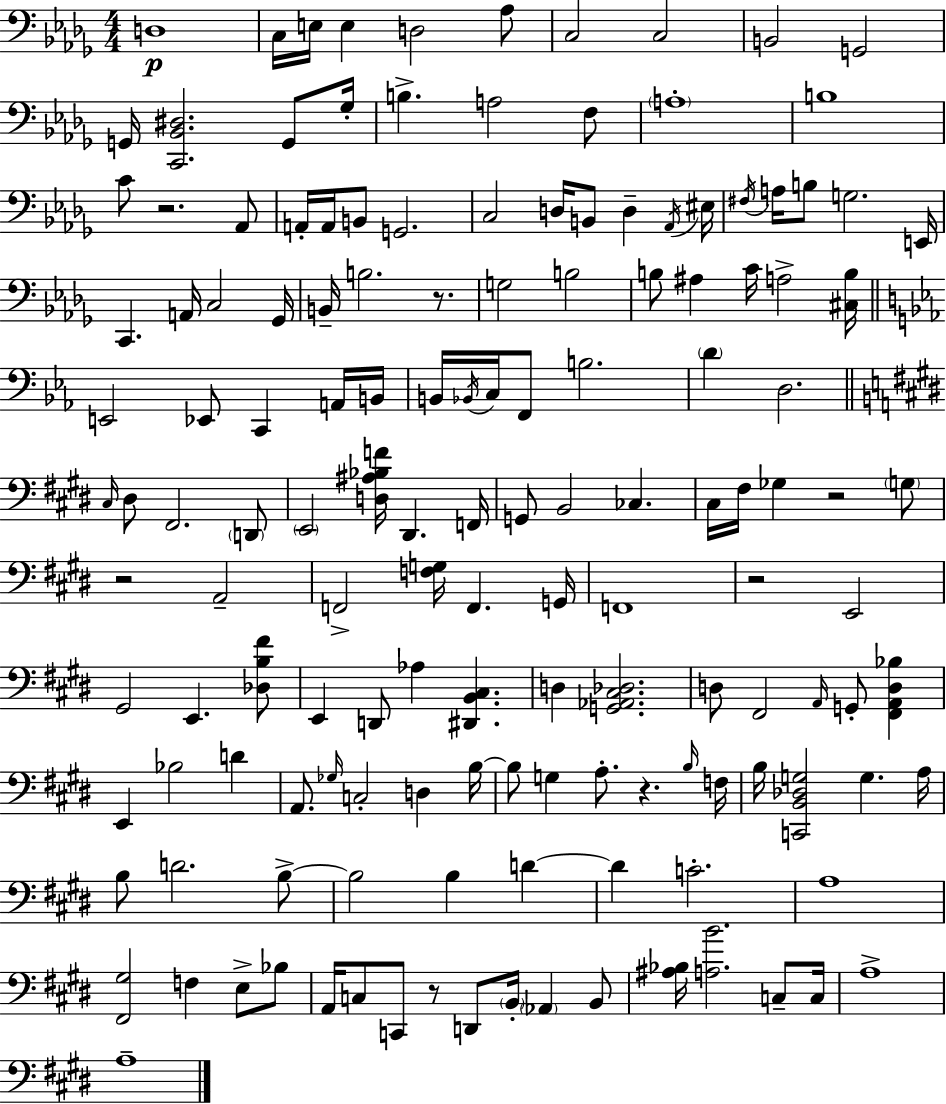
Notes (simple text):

D3/w C3/s E3/s E3/q D3/h Ab3/e C3/h C3/h B2/h G2/h G2/s [C2,Bb2,D#3]/h. G2/e Gb3/s B3/q. A3/h F3/e A3/w B3/w C4/e R/h. Ab2/e A2/s A2/s B2/e G2/h. C3/h D3/s B2/e D3/q {Ab2/s} E#3/s {F#3/s} A3/s B3/e G3/h. E2/s C2/q. A2/s C3/h Gb2/s B2/s B3/h. R/e. G3/h B3/h B3/e A#3/q C4/s A3/h [C#3,B3]/s E2/h Eb2/e C2/q A2/s B2/s B2/s {Bb2/s} C3/s F2/e B3/h. D4/q D3/h. {C#3/s} D#3/e F#2/h. D2/e E2/h [D3,A#3,Bb3,F4]/s D#2/q. F2/s G2/e B2/h Cb3/q. C#3/s F#3/s Gb3/q R/h G3/e R/h A2/h F2/h [F3,G3]/s F2/q. G2/s F2/w R/h E2/h G#2/h E2/q. [Db3,B3,F#4]/e E2/q D2/e Ab3/q [D#2,B2,C#3]/q. D3/q [G2,Ab2,C#3,Db3]/h. D3/e F#2/h {A2/s} G2/e [F#2,A2,D3,Bb3]/q E2/q Bb3/h D4/q A2/e. {Gb3/s} C3/h D3/q B3/s B3/e G3/q A3/e. R/q. {B3/s} F3/s B3/s [C2,B2,Db3,G3]/h G3/q. A3/s B3/e D4/h. B3/e B3/h B3/q D4/q D4/q C4/h. A3/w [F#2,G#3]/h F3/q E3/e Bb3/e A2/s C3/e C2/e R/e D2/e B2/s Ab2/q B2/e [A#3,Bb3]/s [A3,B4]/h. C3/e C3/s A3/w A3/w